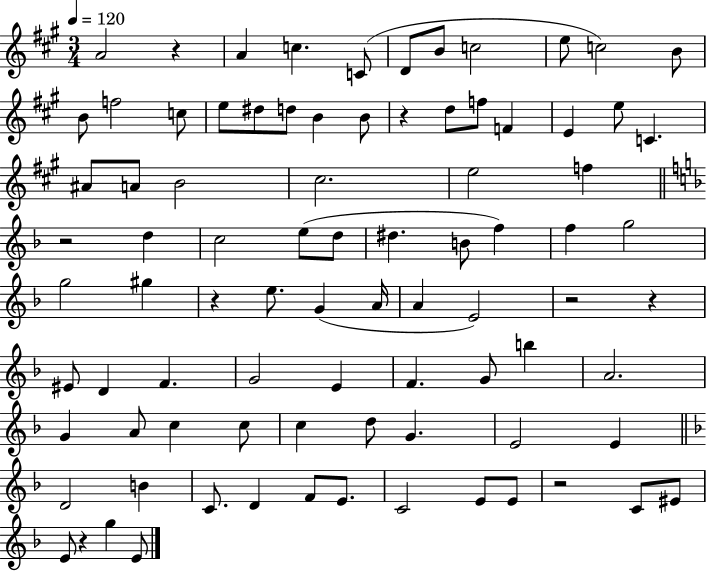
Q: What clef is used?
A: treble